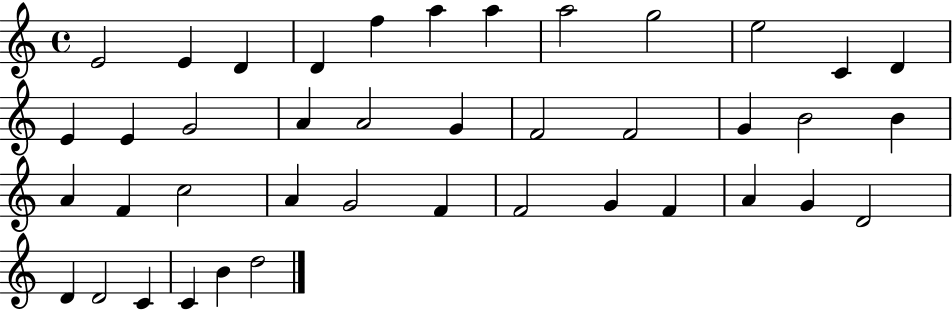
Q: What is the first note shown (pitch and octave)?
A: E4